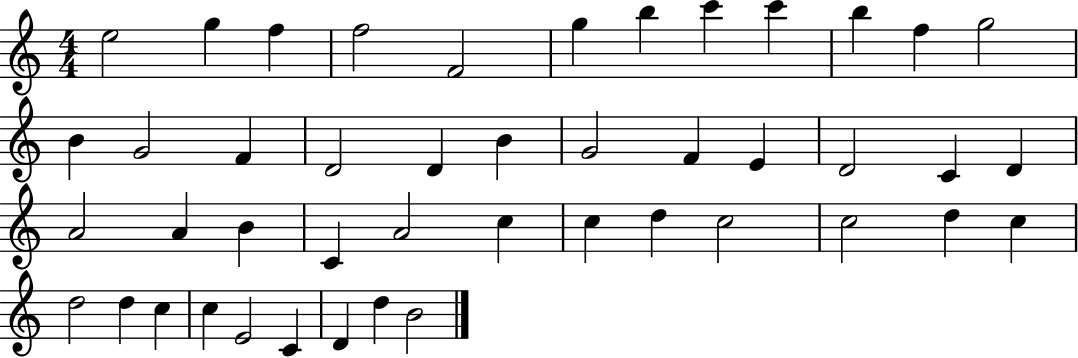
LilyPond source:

{
  \clef treble
  \numericTimeSignature
  \time 4/4
  \key c \major
  e''2 g''4 f''4 | f''2 f'2 | g''4 b''4 c'''4 c'''4 | b''4 f''4 g''2 | \break b'4 g'2 f'4 | d'2 d'4 b'4 | g'2 f'4 e'4 | d'2 c'4 d'4 | \break a'2 a'4 b'4 | c'4 a'2 c''4 | c''4 d''4 c''2 | c''2 d''4 c''4 | \break d''2 d''4 c''4 | c''4 e'2 c'4 | d'4 d''4 b'2 | \bar "|."
}